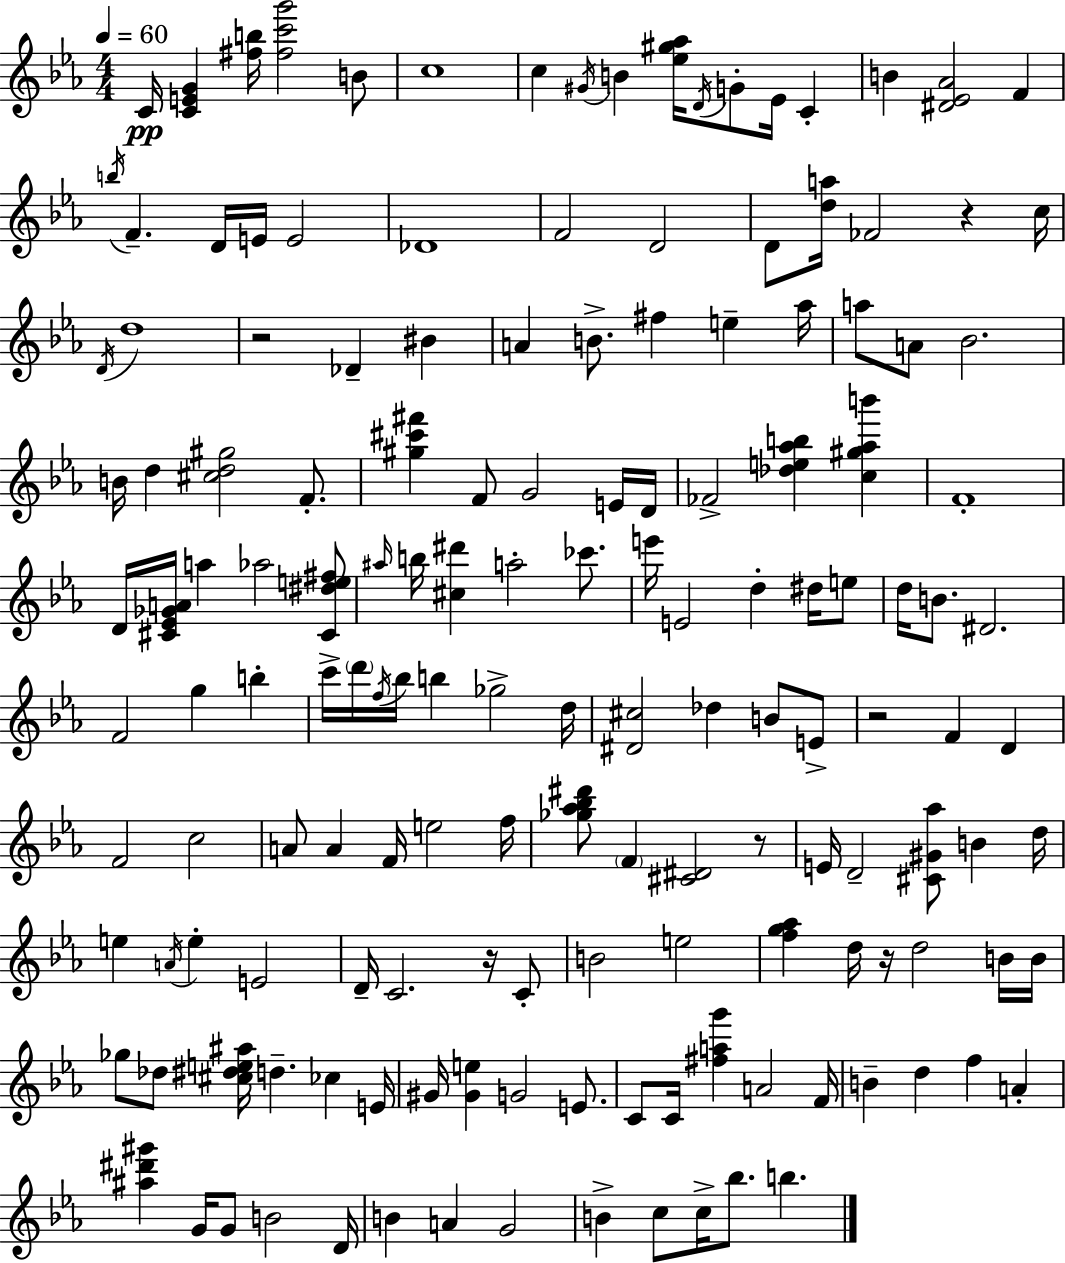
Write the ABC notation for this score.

X:1
T:
M:4/4
L:1/8
Q:1/4=60
K:Eb
!pp!C/2 [C=EG]2 [^f=b]/2 [^fc'g']4 =B | c8 | c2 {/^G/2} =B2 [e^ga]/2 {/D/2} .=G E/2 .C2 | =B2 [^DEA]4 F2 |
{/=b/2} !tenuto!F3 D/2 =E/2 =E4 | _D8 | F4 D4 | D [d=a]/2 _F4 z2 c/2 |
{/D/2} d8 | z4 !tenuto!_D2 ^B2 | =A2 !accent!=B3/2 ^f2 !tenuto!=e2 _a/2 | =a =A B6 |
=B/2 d2 [^cd^g]4 .F3/2 | [^g^c'^f']2 =F =G4 =E/2 D/2 | !accent!_F4 [_d=ea=b]2 [c^ga=b']2 | .F8 |
D/2 [^CE_G=A]/2 =a2 _a4 [^C^d=e^f] | {^a/2} =b/2 [^c^d']2 .=a4 _c'3/2 | =e'/2 =E4 .d2 ^d/2 =e | d/2 =B3/2 ^D6 |
F4 g2 .=b2 | !accent!c'/2 d'/2 {/f/2} b/2 =b2 !accent!_g4 d/2 | [^D^c]4 _d2 =B !accent!=E | z4 F2 D2 |
F4 c4 | =A =A2 F/2 =e4 f/2 | [_gab^d'] F2 [^C^D]4 z | =E/2 !tenuto!D4 [^C^Ga] =B2 d/2 |
=e2 {/=A/2} .=e2 =E4 | !tenuto!D/2 C6 z/2 .C | =B4 =e4 | [fga]2 d/2 z/2 d4 =B/2 =B/2 |
_g _d [^c^d=e^a]/2 !tenuto!=d3 _c2 =E/2 | ^G/2 [^G=e]2 =G4 =E3/2 | C C/2 [^f=ag']2 =A4 =F/2 | !tenuto!=B2 d2 f2 .=A2 |
[^a^d'^g']2 =G/2 =G =B4 =D/2 | =B2 =A2 G4 | !accent!=B2 c !accent!c/2 _b3/2 =b3 |]